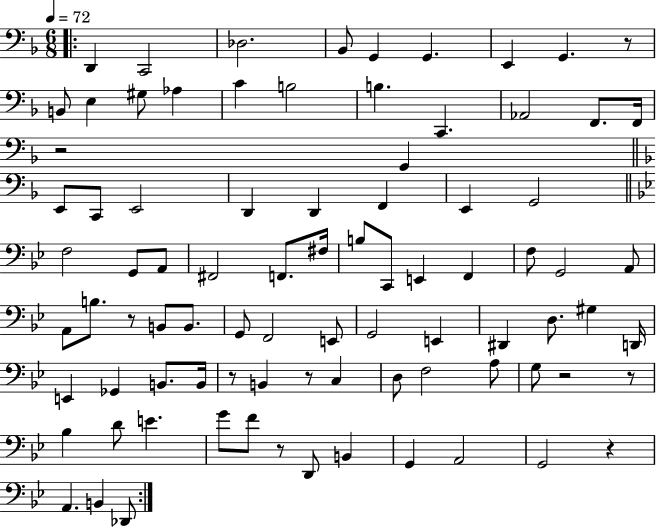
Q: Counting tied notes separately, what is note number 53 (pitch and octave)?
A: G#3